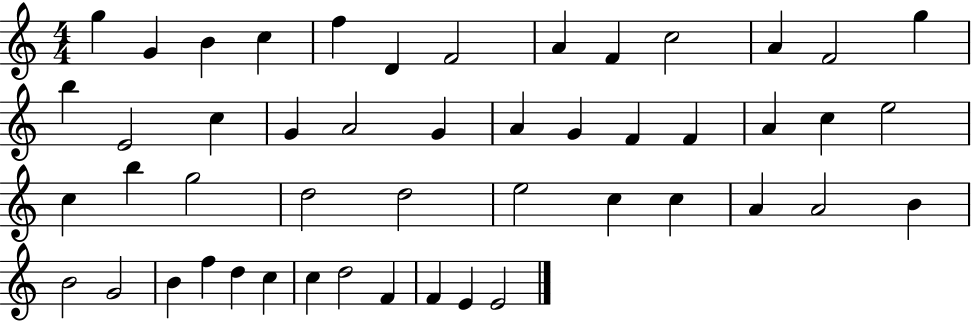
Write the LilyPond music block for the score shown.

{
  \clef treble
  \numericTimeSignature
  \time 4/4
  \key c \major
  g''4 g'4 b'4 c''4 | f''4 d'4 f'2 | a'4 f'4 c''2 | a'4 f'2 g''4 | \break b''4 e'2 c''4 | g'4 a'2 g'4 | a'4 g'4 f'4 f'4 | a'4 c''4 e''2 | \break c''4 b''4 g''2 | d''2 d''2 | e''2 c''4 c''4 | a'4 a'2 b'4 | \break b'2 g'2 | b'4 f''4 d''4 c''4 | c''4 d''2 f'4 | f'4 e'4 e'2 | \break \bar "|."
}